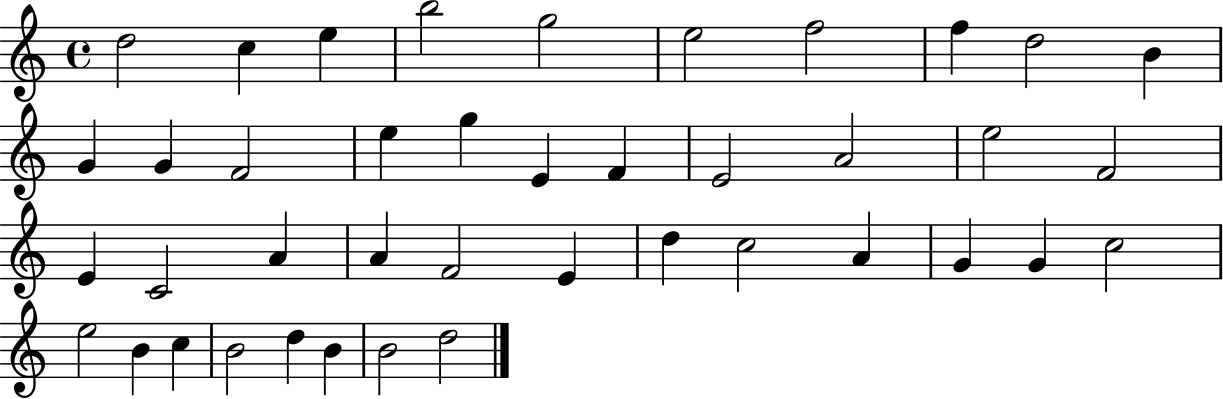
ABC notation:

X:1
T:
M:C
L:1/8
K:C
d4 c2 e2 | b4 g4 | e4 f4 | f2 d4 B2 |
G2 G2 F4 | e2 g2 E2 F2 | E4 A4 | e4 F4 |
E2 C4 A2 | A2 F4 E2 | d2 c4 A2 | G2 G2 c4 |
e4 B2 c2 | B4 d2 B2 | B4 d4 |]